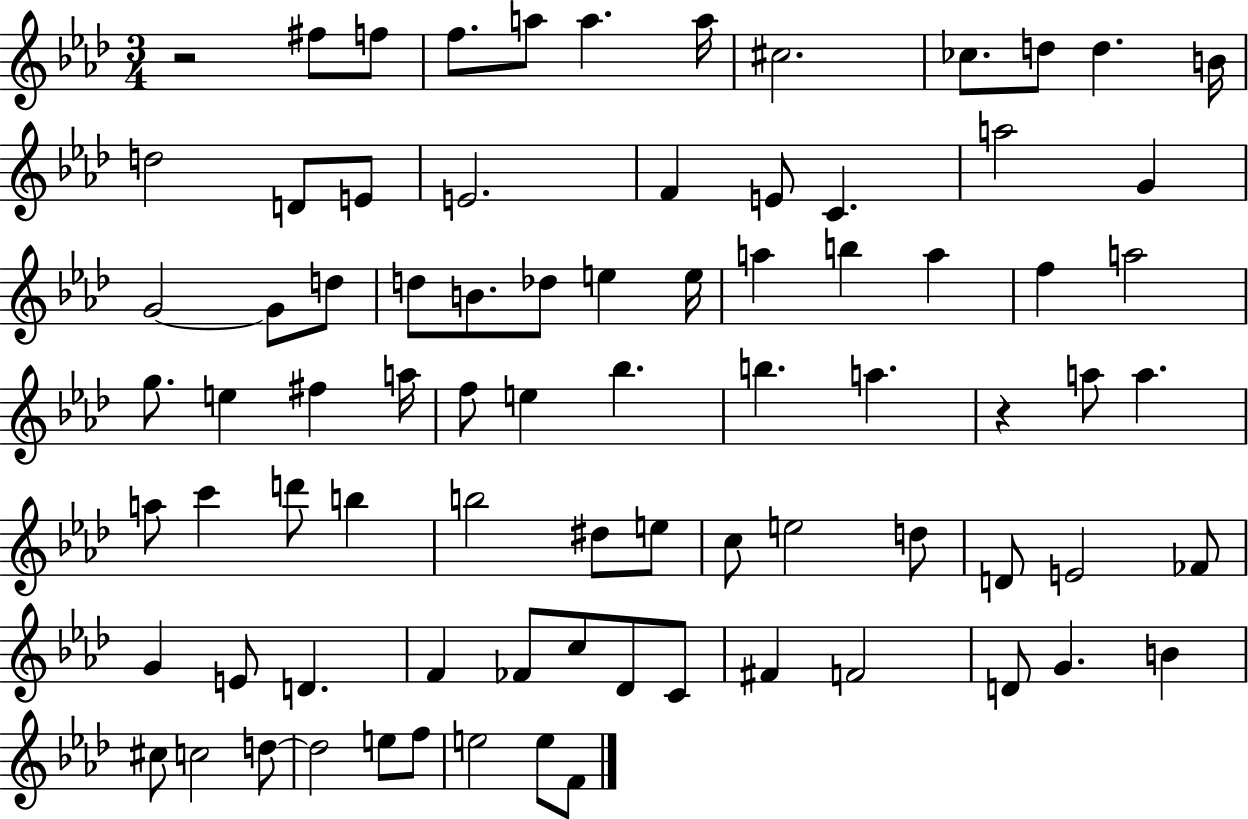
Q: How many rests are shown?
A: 2